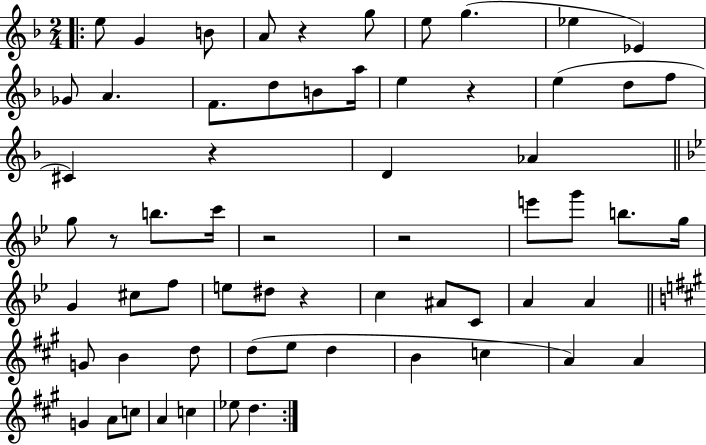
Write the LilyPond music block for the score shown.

{
  \clef treble
  \numericTimeSignature
  \time 2/4
  \key f \major
  \repeat volta 2 { \bar ".|:" e''8 g'4 b'8 | a'8 r4 g''8 | e''8 g''4.( | ees''4 ees'4) | \break ges'8 a'4. | f'8. d''8 b'8 a''16 | e''4 r4 | e''4( d''8 f''8 | \break cis'4) r4 | d'4 aes'4 | \bar "||" \break \key g \minor g''8 r8 b''8. c'''16 | r2 | r2 | e'''8 g'''8 b''8. g''16 | \break g'4 cis''8 f''8 | e''8 dis''8 r4 | c''4 ais'8 c'8 | a'4 a'4 | \break \bar "||" \break \key a \major g'8 b'4 d''8 | d''8( e''8 d''4 | b'4 c''4 | a'4) a'4 | \break g'4 a'8 c''8 | a'4 c''4 | ees''8 d''4. | }
}